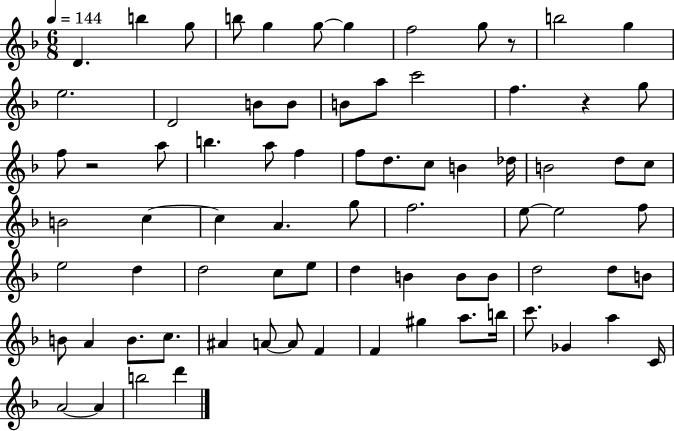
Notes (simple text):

D4/q. B5/q G5/e B5/e G5/q G5/e G5/q F5/h G5/e R/e B5/h G5/q E5/h. D4/h B4/e B4/e B4/e A5/e C6/h F5/q. R/q G5/e F5/e R/h A5/e B5/q. A5/e F5/q F5/e D5/e. C5/e B4/q Db5/s B4/h D5/e C5/e B4/h C5/q C5/q A4/q. G5/e F5/h. E5/e E5/h F5/e E5/h D5/q D5/h C5/e E5/e D5/q B4/q B4/e B4/e D5/h D5/e B4/e B4/e A4/q B4/e. C5/e. A#4/q A4/e A4/e F4/q F4/q G#5/q A5/e. B5/s C6/e. Gb4/q A5/q C4/s A4/h A4/q B5/h D6/q